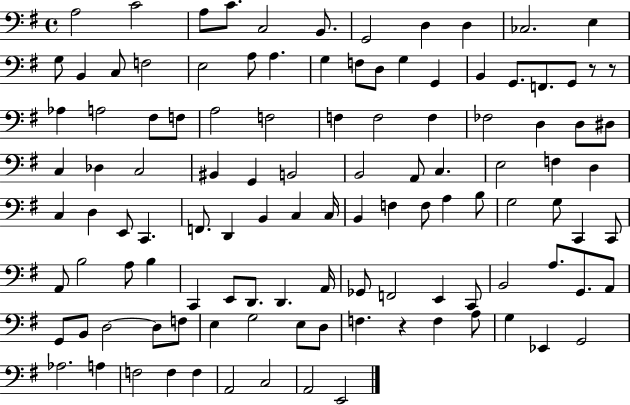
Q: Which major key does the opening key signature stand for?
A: G major